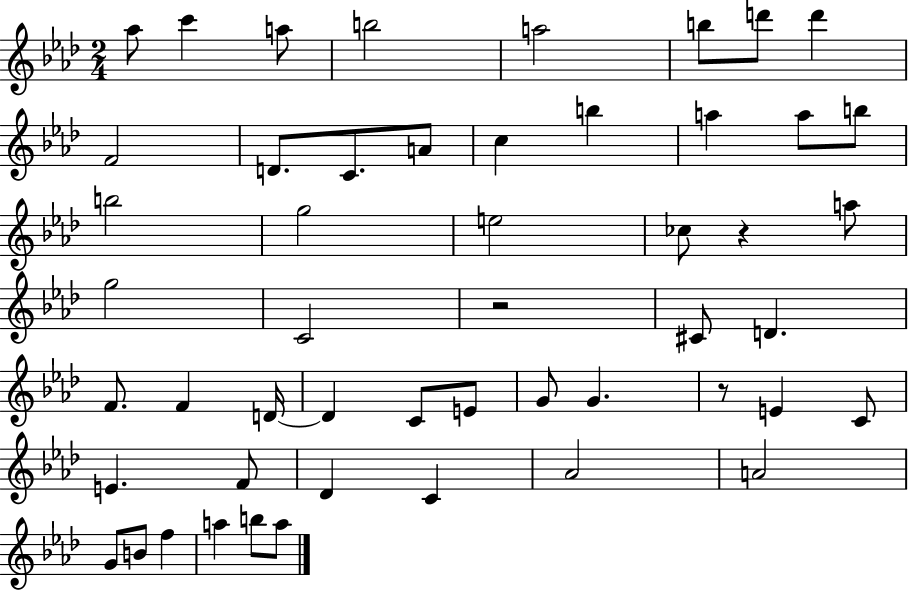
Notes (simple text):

Ab5/e C6/q A5/e B5/h A5/h B5/e D6/e D6/q F4/h D4/e. C4/e. A4/e C5/q B5/q A5/q A5/e B5/e B5/h G5/h E5/h Cb5/e R/q A5/e G5/h C4/h R/h C#4/e D4/q. F4/e. F4/q D4/s D4/q C4/e E4/e G4/e G4/q. R/e E4/q C4/e E4/q. F4/e Db4/q C4/q Ab4/h A4/h G4/e B4/e F5/q A5/q B5/e A5/e